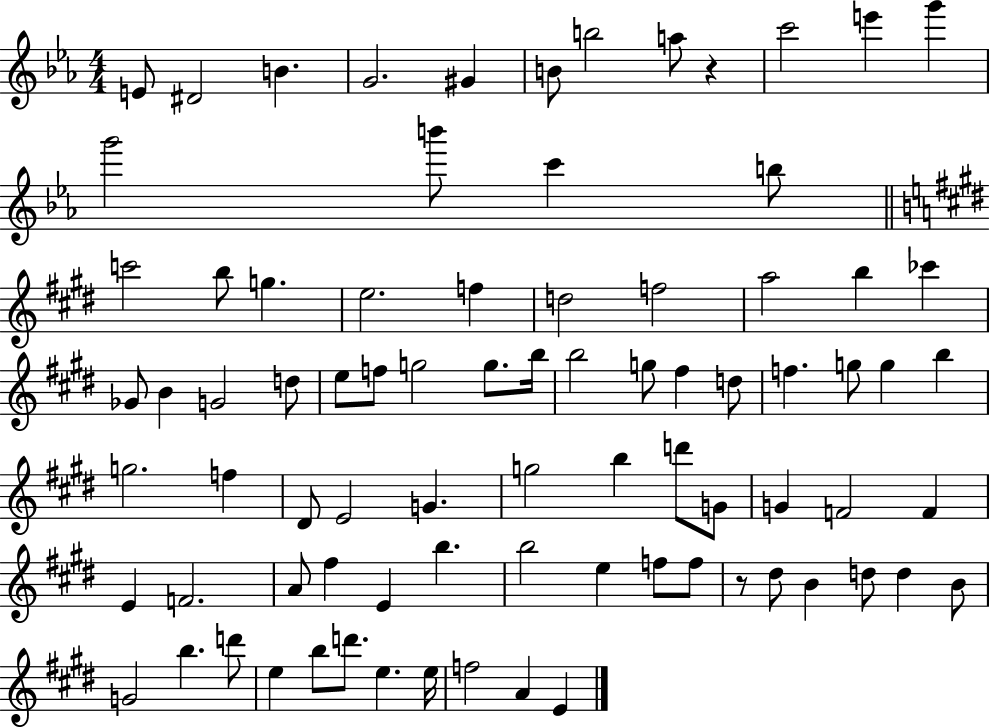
X:1
T:
M:4/4
L:1/8
K:Eb
=E ^D4 =B3 | G6 ^G2 | =B =b4 =a z2 | c'4 =e'2 g'2 |
g'4 =b' c'2 =b ||
K:E
=c'4 b =g3 | e6 =f2 | =d4 =f4 | a4 b2 _c'2 |
_G B2 =G4 =d | e =f =g4 =g3/2 b/2 | b4 =g f2 =d | =f3 =g =g2 b2 |
=g6 =f2 | D E4 =G3 | =g4 b2 =d' =G | =G2 =F4 =F2 |
E2 =F6 | A f2 E2 b3 | b4 e2 =f =f | z d B2 =d =d2 B |
=G4 b3 =d' | e2 b =d'3/2 e3 e/2 | =f4 A2 E2 |]